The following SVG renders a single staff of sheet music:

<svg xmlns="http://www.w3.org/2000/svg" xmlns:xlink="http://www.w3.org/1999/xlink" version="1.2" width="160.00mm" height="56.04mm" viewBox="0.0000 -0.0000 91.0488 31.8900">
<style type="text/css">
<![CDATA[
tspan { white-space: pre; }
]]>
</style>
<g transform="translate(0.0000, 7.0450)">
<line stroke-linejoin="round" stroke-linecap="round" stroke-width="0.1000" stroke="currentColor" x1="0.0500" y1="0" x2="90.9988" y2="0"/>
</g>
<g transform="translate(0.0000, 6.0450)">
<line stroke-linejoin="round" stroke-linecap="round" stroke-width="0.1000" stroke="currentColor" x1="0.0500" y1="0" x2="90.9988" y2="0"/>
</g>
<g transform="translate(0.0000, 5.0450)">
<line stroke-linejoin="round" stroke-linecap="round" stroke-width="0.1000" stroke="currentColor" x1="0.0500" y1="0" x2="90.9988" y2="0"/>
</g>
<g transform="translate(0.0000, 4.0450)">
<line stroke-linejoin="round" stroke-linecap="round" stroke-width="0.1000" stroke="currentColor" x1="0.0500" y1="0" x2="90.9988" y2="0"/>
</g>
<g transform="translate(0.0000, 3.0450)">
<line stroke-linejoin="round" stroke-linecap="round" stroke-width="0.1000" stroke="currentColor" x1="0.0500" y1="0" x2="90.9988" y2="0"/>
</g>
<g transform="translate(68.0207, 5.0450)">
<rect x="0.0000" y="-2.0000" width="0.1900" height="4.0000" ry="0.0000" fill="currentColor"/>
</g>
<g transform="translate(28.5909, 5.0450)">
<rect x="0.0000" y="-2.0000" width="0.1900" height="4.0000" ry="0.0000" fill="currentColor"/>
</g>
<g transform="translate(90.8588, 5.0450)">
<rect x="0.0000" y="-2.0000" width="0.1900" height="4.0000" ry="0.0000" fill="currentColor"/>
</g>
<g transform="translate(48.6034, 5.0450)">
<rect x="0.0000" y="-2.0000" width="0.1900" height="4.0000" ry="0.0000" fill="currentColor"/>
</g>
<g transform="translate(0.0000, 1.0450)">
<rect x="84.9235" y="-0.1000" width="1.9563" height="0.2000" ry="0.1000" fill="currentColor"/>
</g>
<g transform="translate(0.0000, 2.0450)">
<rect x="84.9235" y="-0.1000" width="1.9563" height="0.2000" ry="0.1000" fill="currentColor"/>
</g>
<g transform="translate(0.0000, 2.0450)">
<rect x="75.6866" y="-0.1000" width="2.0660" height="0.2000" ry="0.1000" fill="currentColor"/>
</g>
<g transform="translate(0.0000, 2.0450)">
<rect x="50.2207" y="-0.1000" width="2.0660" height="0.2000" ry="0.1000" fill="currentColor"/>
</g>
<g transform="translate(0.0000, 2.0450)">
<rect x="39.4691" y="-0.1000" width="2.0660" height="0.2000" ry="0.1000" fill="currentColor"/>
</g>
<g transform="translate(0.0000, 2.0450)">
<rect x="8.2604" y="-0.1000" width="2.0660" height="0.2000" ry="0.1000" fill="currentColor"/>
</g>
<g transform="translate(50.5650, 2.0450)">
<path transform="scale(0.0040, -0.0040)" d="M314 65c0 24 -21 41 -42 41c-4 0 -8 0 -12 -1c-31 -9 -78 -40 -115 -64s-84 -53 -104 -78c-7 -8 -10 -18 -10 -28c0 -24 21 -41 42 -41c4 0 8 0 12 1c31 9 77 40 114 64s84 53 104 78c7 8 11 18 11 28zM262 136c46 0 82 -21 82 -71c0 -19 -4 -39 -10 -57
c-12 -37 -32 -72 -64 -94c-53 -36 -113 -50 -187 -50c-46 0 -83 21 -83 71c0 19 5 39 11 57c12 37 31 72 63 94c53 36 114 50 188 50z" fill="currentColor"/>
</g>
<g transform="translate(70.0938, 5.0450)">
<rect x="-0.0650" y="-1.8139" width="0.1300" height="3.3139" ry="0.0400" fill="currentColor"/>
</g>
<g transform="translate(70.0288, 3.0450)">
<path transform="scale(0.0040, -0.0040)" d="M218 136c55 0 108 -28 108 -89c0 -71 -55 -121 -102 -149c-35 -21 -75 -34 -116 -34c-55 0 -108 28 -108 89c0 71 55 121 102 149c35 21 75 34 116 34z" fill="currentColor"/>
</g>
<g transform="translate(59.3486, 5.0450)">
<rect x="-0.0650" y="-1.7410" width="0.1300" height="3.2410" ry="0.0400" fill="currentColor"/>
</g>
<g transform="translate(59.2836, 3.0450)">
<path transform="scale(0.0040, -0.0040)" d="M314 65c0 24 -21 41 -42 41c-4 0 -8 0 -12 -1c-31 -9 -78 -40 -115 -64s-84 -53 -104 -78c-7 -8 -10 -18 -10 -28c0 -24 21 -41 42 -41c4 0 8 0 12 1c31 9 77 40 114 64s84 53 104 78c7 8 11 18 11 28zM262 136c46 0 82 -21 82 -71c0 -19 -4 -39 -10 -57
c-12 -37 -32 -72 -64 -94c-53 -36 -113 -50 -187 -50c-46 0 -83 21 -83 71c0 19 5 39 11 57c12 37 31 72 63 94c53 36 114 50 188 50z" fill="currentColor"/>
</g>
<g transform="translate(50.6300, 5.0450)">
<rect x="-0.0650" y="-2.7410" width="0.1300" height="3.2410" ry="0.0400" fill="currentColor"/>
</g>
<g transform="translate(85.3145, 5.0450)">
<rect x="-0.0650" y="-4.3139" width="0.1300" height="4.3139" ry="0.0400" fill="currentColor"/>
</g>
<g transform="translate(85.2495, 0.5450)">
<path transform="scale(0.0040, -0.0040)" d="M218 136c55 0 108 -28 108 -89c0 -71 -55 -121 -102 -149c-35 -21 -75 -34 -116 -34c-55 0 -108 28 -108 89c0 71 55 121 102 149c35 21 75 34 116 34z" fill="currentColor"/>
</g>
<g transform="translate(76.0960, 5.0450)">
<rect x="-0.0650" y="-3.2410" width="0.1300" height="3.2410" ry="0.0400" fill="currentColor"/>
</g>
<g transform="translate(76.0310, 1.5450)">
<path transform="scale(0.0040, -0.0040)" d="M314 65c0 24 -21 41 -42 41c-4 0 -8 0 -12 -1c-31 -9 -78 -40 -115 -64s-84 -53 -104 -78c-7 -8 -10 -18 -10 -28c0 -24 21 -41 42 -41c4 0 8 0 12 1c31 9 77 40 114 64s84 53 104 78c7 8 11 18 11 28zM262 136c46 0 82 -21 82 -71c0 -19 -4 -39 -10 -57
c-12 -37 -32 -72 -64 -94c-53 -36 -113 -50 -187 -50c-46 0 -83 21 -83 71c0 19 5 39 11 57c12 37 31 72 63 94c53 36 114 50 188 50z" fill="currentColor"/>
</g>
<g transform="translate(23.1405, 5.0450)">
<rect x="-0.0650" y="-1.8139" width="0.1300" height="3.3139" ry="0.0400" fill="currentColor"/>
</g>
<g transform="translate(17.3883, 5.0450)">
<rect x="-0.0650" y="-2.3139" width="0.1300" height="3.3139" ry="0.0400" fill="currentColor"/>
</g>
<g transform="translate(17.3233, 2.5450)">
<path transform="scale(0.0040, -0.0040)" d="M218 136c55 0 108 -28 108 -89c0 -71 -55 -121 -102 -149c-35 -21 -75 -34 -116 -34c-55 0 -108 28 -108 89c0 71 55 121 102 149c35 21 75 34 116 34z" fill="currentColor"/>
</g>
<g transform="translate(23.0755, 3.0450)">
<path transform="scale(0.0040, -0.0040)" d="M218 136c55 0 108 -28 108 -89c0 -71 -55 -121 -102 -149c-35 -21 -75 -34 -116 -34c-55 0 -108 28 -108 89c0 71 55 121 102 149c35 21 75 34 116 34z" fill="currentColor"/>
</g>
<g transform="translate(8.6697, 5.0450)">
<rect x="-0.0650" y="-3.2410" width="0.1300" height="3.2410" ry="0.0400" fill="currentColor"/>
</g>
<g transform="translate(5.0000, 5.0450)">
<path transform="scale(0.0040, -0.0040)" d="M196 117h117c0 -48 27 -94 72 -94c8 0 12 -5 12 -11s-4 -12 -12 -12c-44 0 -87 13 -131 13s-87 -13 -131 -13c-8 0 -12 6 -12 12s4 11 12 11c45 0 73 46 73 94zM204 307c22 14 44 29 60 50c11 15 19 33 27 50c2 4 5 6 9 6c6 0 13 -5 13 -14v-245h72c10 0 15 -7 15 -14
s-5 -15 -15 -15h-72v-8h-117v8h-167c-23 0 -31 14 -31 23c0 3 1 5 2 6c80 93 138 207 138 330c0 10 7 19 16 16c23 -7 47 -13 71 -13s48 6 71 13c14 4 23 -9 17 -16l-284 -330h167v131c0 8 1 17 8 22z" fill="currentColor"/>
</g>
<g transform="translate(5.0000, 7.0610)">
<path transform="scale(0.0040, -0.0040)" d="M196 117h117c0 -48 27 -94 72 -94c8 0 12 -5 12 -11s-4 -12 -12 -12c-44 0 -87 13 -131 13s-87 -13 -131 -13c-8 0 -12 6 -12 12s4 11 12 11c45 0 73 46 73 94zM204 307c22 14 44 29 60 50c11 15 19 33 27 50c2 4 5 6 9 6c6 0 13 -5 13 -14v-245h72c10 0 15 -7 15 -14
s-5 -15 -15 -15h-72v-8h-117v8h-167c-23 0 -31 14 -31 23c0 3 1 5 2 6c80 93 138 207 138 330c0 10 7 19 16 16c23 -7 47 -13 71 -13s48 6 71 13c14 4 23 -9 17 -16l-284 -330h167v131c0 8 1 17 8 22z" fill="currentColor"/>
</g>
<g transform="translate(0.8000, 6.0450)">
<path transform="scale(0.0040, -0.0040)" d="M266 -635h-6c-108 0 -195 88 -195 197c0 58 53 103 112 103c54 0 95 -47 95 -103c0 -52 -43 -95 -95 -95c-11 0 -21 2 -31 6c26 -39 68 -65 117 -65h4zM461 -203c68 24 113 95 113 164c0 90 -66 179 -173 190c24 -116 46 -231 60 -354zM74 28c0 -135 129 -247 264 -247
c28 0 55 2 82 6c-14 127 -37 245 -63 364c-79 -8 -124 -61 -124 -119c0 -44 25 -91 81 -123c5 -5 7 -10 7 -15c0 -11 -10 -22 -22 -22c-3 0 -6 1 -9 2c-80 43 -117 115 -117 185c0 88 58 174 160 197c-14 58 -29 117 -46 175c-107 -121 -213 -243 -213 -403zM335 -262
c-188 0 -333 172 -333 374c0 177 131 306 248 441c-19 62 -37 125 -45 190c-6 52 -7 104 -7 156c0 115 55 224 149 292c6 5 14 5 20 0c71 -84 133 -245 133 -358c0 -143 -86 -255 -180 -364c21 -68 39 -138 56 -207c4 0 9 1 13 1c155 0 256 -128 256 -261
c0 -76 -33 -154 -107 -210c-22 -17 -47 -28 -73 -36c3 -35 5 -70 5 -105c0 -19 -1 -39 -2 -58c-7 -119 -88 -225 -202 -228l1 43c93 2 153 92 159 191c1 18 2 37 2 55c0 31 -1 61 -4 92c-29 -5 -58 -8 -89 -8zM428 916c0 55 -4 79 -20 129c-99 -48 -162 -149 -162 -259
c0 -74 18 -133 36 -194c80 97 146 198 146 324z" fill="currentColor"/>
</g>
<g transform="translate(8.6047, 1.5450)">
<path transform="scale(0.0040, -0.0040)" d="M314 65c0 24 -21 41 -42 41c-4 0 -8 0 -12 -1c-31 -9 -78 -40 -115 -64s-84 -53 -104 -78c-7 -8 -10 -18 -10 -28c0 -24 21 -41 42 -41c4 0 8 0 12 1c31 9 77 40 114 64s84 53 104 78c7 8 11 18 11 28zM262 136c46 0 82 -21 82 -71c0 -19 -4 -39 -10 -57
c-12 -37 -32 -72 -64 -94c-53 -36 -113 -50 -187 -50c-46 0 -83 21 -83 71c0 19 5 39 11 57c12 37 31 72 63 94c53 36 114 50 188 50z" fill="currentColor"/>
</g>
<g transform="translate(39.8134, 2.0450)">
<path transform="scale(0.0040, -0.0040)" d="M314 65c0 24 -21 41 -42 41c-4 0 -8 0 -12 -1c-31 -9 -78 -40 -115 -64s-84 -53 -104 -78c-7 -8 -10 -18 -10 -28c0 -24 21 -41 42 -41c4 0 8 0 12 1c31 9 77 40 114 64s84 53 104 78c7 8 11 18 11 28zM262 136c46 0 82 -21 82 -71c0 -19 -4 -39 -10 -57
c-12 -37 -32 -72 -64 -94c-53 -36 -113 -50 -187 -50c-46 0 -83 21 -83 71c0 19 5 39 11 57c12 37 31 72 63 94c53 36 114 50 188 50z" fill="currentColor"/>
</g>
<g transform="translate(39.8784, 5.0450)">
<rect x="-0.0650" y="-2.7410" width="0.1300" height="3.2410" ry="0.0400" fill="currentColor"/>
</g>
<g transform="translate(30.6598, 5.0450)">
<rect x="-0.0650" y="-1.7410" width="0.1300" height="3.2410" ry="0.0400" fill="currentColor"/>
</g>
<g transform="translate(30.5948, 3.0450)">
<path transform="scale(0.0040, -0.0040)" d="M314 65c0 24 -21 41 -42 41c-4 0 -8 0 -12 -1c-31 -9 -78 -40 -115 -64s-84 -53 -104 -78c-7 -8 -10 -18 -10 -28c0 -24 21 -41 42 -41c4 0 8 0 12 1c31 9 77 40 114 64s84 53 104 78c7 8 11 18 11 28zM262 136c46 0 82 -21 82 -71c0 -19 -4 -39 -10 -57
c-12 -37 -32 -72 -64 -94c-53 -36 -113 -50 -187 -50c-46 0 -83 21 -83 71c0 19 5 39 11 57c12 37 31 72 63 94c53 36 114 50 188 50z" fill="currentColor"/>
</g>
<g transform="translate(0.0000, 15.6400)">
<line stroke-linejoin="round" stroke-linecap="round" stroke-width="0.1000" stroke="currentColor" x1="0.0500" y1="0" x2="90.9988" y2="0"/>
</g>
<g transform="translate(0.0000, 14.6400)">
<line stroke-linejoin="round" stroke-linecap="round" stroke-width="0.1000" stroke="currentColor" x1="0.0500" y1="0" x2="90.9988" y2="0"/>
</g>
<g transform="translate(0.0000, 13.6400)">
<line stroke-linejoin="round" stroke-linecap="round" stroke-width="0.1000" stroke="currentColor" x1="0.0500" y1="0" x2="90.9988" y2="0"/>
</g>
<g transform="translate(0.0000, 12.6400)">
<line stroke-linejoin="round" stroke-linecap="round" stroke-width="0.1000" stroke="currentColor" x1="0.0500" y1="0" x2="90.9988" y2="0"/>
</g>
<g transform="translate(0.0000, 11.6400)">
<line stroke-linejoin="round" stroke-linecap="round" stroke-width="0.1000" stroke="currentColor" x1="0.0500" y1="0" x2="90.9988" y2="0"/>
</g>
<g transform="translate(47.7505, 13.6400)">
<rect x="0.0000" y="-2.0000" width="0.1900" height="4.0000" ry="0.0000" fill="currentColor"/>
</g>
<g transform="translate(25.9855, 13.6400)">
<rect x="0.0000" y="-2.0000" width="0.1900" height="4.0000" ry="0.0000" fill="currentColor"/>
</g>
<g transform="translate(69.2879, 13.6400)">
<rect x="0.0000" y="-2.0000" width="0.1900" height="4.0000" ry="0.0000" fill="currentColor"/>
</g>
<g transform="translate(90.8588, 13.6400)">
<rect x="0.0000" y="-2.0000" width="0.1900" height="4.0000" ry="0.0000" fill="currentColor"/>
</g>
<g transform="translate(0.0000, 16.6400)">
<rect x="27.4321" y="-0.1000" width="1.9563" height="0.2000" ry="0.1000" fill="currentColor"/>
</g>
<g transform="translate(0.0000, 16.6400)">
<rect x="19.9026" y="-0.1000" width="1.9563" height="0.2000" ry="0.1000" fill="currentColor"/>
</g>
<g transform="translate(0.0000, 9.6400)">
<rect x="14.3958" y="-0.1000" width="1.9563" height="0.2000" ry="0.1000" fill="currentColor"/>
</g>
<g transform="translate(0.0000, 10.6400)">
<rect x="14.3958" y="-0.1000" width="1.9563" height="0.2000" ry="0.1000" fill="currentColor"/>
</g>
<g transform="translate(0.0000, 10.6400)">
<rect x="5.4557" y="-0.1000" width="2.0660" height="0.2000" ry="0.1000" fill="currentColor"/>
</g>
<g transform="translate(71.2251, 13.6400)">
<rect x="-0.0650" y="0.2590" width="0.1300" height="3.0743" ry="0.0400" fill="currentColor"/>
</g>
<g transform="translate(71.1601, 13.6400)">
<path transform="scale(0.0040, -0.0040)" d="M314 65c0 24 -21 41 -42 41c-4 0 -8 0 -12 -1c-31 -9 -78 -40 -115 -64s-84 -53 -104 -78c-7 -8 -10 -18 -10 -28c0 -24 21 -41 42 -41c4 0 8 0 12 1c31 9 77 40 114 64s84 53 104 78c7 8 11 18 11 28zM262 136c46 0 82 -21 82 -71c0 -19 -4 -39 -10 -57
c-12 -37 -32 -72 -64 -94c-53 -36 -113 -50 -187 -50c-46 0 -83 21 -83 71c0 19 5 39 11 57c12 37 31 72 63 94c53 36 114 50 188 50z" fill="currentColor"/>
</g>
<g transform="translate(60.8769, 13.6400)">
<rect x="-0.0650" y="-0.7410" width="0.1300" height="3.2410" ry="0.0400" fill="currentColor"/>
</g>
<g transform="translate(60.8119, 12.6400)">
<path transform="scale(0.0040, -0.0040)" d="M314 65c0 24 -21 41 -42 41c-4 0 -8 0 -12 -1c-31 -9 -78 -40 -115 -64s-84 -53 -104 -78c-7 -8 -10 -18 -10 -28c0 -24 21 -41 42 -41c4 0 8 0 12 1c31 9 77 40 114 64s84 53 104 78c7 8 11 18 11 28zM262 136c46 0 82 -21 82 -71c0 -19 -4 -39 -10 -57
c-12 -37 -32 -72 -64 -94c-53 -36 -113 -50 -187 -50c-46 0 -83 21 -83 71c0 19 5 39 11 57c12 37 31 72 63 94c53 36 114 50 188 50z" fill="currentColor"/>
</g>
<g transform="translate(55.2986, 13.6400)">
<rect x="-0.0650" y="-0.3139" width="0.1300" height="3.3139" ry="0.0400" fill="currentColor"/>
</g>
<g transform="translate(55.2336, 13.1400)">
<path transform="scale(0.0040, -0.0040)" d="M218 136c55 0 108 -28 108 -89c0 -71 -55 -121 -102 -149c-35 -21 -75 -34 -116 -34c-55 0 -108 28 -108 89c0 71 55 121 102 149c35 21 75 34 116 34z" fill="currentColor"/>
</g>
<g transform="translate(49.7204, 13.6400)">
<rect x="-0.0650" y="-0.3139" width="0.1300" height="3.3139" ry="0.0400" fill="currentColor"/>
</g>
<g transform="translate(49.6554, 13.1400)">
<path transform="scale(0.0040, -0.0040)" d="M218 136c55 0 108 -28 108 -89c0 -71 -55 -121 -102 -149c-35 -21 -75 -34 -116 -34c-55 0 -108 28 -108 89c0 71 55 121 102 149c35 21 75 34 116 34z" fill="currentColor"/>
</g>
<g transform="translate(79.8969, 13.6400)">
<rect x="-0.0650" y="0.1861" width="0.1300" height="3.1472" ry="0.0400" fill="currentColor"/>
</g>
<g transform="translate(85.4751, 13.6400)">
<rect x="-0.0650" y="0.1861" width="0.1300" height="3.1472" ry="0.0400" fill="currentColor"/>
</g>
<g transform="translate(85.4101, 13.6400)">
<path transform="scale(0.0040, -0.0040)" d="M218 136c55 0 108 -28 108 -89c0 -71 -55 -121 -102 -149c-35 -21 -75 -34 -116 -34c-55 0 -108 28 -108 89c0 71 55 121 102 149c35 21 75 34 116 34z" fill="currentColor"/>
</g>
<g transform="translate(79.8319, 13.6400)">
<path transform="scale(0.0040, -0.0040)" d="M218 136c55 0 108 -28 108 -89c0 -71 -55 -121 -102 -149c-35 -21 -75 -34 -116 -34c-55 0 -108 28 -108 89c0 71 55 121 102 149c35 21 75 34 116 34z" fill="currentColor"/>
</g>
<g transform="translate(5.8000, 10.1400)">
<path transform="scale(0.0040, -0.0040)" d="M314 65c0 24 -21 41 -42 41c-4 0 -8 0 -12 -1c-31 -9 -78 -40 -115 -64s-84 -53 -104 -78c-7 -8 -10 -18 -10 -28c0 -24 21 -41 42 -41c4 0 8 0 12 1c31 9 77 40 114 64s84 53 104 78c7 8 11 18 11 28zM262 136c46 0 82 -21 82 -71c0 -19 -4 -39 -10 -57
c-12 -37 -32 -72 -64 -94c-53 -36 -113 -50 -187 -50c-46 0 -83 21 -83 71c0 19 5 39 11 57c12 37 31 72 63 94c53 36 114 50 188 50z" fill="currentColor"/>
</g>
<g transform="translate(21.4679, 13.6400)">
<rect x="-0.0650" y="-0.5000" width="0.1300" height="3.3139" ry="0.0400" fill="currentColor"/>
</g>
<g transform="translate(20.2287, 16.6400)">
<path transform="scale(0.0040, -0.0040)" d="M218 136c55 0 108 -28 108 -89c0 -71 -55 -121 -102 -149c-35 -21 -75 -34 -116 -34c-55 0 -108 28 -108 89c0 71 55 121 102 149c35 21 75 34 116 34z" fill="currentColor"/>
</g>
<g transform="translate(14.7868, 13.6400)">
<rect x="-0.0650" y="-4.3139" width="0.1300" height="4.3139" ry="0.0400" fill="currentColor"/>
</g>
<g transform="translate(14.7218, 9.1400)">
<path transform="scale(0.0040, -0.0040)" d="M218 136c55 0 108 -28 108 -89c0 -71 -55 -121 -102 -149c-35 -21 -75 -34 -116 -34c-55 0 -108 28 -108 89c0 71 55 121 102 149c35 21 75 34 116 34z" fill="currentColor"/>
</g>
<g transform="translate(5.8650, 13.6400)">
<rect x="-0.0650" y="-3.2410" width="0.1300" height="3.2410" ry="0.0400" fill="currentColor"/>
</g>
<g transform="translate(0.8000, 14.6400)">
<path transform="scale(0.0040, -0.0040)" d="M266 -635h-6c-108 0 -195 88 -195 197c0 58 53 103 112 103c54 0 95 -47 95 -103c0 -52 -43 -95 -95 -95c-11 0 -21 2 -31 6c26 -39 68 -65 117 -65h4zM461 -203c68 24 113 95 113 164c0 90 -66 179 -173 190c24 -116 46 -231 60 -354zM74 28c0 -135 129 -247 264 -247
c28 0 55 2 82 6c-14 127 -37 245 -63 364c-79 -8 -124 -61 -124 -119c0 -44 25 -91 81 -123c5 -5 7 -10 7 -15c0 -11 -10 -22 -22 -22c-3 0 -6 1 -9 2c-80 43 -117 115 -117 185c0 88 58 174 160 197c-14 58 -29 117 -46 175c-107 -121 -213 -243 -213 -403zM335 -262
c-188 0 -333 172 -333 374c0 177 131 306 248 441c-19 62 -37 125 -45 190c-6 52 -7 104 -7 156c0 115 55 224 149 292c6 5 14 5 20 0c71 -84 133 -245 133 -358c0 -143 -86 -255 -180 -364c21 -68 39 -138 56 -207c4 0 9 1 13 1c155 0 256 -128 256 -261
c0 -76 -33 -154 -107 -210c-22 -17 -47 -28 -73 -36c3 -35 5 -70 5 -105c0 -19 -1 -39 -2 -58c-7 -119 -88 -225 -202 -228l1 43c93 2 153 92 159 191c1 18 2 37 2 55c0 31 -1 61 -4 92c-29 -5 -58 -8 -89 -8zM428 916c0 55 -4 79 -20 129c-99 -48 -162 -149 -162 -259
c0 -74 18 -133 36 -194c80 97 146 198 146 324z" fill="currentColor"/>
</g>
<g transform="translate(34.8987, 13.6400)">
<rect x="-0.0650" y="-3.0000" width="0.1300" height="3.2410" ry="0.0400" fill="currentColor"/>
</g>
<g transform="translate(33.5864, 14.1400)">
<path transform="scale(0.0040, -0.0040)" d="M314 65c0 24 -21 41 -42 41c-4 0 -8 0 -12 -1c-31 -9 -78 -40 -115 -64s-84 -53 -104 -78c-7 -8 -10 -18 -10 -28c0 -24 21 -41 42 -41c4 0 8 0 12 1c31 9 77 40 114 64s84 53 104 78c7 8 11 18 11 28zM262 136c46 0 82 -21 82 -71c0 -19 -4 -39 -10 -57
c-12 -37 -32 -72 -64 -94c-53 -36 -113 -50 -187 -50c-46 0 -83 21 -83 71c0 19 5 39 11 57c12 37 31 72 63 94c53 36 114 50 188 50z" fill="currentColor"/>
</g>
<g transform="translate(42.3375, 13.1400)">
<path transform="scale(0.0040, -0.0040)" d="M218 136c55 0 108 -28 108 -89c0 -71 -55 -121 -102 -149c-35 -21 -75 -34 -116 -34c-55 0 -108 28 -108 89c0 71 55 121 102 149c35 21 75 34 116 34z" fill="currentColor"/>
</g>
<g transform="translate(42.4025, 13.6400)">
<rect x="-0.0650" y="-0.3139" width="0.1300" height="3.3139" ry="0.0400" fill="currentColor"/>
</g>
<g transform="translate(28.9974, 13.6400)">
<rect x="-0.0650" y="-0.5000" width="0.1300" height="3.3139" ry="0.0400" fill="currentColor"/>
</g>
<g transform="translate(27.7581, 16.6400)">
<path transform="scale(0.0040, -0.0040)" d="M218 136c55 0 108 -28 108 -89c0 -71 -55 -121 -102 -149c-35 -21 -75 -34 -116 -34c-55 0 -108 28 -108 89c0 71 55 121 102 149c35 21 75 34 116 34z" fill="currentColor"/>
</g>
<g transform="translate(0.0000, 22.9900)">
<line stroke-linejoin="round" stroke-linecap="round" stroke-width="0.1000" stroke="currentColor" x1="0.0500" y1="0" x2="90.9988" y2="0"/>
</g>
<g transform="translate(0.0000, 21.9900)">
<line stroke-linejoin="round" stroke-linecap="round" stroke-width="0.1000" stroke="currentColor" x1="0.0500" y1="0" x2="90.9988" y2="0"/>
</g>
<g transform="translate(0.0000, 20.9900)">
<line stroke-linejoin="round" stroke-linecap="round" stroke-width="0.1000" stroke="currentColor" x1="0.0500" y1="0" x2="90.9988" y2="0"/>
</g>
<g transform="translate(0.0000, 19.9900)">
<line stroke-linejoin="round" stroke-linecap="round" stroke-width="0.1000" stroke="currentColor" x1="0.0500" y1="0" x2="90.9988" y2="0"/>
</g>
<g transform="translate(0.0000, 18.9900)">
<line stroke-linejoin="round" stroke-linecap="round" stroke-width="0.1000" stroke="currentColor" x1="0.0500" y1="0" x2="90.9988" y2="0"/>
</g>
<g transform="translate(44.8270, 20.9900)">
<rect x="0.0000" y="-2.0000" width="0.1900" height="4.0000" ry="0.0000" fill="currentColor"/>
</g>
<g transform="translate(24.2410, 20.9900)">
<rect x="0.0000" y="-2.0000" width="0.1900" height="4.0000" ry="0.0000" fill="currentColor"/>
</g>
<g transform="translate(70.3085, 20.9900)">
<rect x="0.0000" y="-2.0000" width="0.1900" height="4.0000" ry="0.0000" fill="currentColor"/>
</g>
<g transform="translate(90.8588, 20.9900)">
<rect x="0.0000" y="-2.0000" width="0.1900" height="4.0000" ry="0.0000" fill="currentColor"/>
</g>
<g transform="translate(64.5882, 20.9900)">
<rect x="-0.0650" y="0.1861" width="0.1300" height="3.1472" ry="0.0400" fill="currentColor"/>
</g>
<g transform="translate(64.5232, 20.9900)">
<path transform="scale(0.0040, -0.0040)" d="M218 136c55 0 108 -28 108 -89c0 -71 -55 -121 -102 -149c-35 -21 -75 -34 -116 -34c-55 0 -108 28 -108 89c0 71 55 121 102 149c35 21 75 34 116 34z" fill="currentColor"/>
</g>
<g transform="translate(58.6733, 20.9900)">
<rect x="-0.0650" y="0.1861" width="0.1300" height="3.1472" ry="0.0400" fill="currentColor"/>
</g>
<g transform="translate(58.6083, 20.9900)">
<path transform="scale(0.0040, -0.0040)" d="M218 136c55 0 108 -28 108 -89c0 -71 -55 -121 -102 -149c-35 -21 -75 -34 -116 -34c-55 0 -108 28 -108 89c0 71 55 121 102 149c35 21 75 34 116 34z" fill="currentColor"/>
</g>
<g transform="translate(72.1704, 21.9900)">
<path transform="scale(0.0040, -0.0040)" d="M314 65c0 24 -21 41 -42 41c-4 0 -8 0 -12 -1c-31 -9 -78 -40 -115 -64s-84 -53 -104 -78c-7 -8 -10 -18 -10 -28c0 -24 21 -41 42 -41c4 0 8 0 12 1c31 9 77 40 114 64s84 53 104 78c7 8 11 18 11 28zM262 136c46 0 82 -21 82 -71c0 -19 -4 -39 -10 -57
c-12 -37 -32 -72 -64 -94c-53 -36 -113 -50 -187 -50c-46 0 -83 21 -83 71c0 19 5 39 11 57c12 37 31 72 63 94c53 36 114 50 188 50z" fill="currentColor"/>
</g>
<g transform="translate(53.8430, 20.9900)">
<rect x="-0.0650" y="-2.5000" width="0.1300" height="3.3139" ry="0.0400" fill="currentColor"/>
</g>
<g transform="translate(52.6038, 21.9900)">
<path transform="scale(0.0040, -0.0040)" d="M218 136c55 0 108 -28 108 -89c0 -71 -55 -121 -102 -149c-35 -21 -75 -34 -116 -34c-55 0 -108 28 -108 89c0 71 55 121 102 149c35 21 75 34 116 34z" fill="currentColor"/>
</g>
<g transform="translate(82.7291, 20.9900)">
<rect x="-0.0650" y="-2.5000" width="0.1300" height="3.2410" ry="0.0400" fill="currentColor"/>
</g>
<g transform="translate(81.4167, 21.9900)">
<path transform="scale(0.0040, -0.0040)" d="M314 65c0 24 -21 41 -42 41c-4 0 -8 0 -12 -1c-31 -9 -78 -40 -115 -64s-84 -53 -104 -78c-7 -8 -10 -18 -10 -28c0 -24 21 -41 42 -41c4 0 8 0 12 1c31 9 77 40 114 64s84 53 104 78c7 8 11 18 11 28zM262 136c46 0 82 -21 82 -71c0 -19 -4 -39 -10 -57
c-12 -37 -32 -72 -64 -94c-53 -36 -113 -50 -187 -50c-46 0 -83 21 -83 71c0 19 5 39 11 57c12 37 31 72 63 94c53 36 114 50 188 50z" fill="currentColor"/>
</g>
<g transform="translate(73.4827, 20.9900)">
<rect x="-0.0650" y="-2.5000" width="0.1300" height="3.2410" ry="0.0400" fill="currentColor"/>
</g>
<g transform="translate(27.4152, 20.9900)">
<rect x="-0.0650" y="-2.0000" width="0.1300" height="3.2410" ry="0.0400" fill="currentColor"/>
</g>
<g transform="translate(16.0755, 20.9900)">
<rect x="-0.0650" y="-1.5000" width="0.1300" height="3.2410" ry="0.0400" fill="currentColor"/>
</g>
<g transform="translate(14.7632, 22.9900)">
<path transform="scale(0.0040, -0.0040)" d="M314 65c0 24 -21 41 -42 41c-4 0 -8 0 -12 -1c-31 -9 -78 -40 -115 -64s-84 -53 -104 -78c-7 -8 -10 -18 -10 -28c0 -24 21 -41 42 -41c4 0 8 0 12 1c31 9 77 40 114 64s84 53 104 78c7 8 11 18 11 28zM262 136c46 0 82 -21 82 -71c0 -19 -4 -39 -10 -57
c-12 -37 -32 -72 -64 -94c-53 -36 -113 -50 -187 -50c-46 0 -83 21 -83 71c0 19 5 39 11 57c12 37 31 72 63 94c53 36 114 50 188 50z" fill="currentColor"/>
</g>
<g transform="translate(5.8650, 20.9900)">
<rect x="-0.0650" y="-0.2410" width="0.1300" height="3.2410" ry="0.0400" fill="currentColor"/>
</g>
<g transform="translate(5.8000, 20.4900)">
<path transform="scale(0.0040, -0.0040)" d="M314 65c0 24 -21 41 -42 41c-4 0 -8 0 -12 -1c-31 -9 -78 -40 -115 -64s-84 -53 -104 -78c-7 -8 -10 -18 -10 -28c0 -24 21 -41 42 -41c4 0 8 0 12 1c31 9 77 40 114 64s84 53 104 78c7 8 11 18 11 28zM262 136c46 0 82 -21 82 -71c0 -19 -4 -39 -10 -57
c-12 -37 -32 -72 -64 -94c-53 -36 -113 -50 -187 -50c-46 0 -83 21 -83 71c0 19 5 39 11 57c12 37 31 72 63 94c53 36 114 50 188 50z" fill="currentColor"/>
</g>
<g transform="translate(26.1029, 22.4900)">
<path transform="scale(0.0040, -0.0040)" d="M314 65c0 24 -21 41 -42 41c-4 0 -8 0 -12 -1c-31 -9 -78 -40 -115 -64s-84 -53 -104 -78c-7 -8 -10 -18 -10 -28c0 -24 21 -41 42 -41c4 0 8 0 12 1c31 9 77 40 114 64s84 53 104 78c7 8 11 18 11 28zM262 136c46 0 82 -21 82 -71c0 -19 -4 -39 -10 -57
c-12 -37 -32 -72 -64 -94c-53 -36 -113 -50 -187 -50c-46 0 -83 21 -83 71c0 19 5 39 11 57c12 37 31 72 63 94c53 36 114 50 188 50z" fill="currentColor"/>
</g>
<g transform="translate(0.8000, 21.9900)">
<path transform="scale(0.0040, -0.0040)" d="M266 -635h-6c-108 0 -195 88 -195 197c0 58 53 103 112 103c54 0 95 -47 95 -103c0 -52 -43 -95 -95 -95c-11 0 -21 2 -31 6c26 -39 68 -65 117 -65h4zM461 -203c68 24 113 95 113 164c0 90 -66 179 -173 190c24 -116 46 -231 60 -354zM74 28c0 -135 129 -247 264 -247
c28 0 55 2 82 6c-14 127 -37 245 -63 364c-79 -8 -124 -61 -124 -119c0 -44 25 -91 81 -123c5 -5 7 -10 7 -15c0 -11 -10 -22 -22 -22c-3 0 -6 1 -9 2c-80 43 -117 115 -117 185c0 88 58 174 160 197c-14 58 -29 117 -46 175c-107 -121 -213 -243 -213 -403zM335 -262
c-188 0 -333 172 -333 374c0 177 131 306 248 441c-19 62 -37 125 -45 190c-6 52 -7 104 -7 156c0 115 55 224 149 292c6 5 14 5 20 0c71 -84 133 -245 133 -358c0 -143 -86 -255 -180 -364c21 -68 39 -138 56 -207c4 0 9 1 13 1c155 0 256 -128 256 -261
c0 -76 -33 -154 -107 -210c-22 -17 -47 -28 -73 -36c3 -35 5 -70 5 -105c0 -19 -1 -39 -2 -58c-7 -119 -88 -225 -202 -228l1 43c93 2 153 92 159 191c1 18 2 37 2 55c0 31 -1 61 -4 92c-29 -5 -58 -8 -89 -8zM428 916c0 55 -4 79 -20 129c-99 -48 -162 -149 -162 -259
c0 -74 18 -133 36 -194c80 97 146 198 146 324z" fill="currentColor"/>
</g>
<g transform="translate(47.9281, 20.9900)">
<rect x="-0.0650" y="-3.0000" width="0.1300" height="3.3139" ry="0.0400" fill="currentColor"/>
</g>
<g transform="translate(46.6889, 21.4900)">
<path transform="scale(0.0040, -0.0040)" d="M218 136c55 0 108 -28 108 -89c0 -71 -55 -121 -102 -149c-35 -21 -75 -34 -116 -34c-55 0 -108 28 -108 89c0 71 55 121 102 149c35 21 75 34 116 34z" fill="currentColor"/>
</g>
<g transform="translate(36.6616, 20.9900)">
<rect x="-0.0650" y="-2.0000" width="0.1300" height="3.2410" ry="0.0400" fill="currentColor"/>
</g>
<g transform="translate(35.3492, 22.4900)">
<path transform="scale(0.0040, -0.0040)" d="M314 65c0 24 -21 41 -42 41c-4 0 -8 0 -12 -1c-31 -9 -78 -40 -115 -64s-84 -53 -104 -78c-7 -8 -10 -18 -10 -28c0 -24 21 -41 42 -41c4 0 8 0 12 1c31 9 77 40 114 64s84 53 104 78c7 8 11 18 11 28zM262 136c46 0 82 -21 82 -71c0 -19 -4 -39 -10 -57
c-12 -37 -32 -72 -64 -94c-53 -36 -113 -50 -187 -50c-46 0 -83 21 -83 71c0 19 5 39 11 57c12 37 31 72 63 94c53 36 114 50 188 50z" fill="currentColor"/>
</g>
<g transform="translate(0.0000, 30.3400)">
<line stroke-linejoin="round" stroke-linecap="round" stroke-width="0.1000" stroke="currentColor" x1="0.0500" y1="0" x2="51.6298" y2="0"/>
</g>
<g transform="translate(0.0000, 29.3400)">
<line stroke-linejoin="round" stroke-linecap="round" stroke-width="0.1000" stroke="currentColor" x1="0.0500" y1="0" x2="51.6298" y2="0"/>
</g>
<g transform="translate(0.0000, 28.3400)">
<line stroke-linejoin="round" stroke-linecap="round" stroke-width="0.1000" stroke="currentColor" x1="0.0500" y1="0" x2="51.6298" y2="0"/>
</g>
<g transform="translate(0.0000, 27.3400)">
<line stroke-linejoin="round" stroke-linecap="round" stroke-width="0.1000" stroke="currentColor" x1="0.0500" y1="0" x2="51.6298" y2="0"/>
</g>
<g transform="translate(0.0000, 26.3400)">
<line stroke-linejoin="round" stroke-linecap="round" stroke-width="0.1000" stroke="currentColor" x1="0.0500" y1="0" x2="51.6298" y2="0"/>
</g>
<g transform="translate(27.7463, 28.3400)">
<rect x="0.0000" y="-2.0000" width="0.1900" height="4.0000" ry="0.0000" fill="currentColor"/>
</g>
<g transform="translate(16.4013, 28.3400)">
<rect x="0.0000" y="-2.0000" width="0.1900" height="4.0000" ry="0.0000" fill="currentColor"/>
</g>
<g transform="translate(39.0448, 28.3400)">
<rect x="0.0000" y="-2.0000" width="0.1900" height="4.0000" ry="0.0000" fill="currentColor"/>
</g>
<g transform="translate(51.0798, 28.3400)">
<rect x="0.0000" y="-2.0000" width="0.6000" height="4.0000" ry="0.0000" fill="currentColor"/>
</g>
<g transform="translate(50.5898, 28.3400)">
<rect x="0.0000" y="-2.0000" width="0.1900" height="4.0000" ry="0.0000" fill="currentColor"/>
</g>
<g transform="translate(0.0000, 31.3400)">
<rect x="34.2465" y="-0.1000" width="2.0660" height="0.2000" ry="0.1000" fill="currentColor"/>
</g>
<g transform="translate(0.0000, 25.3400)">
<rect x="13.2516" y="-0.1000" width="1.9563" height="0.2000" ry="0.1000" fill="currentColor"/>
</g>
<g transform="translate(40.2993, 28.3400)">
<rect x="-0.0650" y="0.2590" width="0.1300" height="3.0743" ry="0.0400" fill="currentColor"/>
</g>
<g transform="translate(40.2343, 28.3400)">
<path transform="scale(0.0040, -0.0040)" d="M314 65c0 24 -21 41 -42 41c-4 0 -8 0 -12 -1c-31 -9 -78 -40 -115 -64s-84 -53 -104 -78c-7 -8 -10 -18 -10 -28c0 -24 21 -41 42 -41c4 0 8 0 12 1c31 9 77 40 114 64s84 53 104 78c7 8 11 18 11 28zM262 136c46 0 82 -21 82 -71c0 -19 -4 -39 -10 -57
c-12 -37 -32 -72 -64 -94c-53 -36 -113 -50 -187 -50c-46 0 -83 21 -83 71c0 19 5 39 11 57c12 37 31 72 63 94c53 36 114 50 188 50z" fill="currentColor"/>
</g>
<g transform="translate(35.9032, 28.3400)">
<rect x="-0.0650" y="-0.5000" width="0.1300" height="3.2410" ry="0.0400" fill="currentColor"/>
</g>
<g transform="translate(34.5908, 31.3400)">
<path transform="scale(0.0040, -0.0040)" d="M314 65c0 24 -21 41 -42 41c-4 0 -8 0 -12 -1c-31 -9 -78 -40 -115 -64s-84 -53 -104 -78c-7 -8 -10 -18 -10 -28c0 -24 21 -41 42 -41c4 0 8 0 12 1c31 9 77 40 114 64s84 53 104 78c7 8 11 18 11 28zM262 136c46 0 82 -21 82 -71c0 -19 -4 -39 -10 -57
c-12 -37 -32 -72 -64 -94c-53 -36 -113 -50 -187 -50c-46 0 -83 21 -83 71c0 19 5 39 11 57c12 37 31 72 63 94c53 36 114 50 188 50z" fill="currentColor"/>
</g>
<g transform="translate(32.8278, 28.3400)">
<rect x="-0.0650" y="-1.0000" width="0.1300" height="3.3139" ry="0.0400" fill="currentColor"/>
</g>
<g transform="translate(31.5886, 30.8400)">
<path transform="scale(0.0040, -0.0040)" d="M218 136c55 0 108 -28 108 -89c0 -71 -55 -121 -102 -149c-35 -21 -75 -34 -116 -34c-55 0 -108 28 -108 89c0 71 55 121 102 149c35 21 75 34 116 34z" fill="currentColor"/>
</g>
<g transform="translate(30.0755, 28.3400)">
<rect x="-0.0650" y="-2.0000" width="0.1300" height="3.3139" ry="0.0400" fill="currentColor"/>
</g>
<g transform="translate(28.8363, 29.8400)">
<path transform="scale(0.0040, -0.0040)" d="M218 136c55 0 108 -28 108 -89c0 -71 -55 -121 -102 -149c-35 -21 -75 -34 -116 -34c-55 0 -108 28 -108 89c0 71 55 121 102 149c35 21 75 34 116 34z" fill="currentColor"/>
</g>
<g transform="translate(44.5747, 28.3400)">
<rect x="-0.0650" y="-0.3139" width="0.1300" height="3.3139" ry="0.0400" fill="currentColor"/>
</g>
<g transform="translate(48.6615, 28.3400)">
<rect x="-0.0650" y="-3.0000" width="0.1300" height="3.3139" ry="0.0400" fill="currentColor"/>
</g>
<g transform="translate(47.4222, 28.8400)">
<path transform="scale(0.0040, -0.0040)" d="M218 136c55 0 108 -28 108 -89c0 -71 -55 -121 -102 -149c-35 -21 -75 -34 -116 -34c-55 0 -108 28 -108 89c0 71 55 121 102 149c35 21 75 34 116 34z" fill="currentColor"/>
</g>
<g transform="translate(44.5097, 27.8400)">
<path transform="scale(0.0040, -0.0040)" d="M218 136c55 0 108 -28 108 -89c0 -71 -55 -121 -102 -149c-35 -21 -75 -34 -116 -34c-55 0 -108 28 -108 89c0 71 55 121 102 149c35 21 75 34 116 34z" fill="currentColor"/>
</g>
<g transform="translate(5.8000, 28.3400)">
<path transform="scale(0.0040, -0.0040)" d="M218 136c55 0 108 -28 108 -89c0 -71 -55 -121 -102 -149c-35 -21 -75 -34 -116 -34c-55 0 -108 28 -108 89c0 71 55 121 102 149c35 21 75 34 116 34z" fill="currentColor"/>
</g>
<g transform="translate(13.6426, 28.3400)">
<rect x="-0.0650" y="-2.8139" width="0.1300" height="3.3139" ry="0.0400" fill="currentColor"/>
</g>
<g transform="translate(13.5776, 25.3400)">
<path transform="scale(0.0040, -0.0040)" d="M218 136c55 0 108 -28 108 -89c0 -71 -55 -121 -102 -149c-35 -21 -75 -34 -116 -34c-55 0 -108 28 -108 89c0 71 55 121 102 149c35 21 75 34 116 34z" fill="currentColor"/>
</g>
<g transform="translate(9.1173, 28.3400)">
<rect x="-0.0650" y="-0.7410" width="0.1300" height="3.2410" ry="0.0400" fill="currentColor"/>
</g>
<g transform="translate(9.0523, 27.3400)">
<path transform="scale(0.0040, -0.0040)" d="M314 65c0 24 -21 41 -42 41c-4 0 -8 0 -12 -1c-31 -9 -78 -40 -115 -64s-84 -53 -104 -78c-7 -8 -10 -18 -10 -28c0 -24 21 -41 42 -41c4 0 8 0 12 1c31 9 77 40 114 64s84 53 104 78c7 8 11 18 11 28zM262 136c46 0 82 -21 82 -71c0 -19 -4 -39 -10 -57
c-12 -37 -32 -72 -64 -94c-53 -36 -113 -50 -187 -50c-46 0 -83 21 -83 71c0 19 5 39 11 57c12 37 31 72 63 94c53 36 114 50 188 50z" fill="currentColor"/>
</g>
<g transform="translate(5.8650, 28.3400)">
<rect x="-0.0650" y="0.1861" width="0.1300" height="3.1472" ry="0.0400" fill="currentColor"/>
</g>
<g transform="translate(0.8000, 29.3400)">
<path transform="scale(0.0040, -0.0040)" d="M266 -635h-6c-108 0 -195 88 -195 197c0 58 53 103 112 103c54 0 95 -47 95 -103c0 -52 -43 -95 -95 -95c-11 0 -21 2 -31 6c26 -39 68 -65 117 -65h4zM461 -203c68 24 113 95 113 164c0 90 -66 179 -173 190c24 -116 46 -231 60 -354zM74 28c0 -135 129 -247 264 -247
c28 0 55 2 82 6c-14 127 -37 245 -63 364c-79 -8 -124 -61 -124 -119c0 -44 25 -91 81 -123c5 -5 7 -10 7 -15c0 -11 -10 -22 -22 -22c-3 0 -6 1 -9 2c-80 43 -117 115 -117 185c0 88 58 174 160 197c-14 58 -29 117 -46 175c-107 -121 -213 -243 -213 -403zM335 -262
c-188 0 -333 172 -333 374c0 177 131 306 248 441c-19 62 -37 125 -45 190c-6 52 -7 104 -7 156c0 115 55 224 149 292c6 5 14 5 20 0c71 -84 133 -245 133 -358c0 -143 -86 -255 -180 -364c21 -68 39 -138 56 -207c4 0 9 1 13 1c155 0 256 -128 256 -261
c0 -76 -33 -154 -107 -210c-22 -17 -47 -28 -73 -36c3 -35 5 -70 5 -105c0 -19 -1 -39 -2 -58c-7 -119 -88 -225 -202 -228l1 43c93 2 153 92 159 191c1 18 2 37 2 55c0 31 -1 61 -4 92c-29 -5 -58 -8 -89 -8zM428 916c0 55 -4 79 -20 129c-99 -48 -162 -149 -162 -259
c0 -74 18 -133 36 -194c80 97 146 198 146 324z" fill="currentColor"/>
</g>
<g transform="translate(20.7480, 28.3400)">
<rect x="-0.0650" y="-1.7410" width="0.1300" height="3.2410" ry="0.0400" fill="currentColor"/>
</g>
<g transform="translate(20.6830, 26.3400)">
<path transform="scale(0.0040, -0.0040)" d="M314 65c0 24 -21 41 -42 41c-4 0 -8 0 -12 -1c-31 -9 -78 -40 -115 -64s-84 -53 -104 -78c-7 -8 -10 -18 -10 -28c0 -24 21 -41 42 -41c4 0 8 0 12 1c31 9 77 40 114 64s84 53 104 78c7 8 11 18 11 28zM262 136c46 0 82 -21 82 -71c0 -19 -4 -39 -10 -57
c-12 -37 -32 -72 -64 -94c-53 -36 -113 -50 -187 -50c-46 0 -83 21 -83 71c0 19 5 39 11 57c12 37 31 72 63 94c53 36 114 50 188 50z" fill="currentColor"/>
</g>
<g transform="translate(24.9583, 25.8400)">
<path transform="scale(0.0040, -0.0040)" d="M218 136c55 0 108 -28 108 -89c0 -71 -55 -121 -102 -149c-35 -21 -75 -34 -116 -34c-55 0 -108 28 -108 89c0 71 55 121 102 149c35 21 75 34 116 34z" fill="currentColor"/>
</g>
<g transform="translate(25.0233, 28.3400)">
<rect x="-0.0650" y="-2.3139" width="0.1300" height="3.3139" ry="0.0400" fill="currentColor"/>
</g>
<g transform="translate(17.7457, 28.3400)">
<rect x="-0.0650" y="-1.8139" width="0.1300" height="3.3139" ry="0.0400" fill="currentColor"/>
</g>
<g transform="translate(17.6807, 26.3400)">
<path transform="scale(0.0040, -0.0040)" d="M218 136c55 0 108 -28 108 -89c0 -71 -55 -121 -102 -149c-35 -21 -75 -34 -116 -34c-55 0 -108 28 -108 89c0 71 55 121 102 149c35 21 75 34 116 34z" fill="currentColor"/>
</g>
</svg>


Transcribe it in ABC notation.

X:1
T:
M:4/4
L:1/8
K:C
b4 g2 f2 | f4 a4 | a4 f4 | f2 b4 d'2 |
b4 d'2 C2 | C2 A4 c2 | c2 c2 d4 | B4 B2 B2 |
c4 E4 | F4 F4 | A2 G2 B2 B2 | G4 G4 |
B2 d4 a2 | f2 f4 g2 | F2 D2 C4 | B4 c2 A2 |]